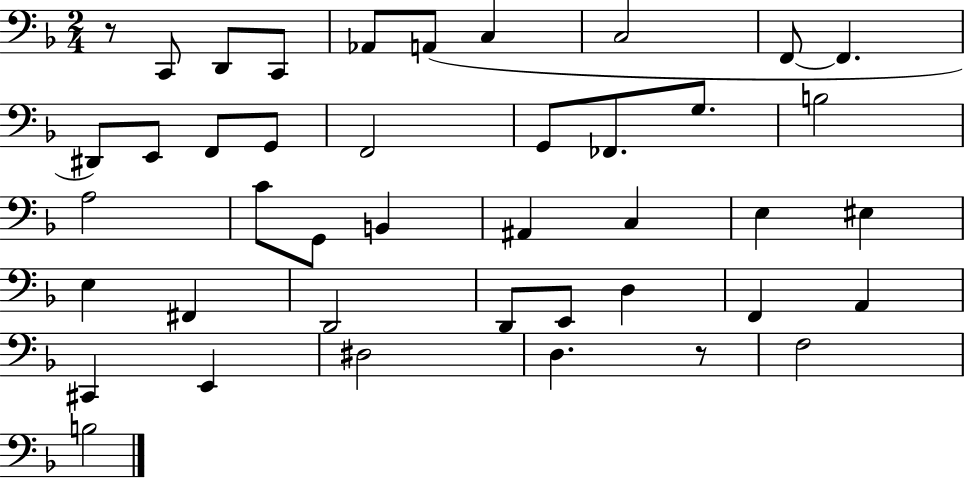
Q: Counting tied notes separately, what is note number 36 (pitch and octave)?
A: E2